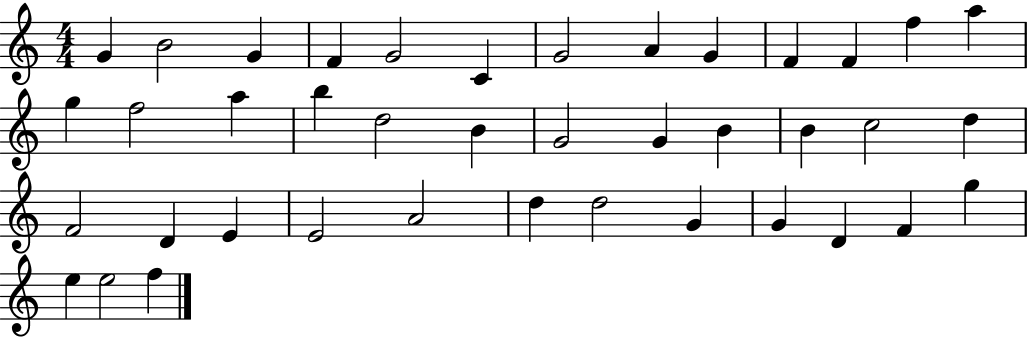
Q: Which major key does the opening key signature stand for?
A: C major